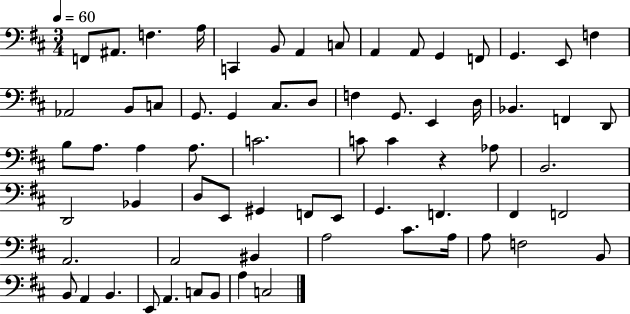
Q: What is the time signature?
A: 3/4